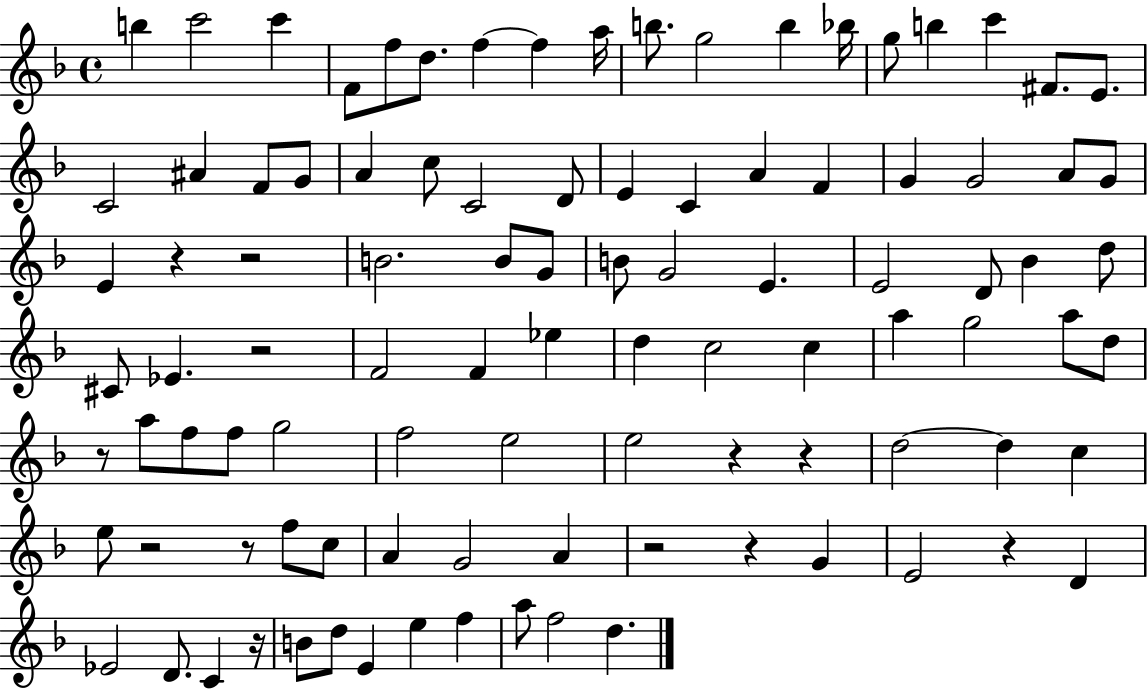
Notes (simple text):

B5/q C6/h C6/q F4/e F5/e D5/e. F5/q F5/q A5/s B5/e. G5/h B5/q Bb5/s G5/e B5/q C6/q F#4/e. E4/e. C4/h A#4/q F4/e G4/e A4/q C5/e C4/h D4/e E4/q C4/q A4/q F4/q G4/q G4/h A4/e G4/e E4/q R/q R/h B4/h. B4/e G4/e B4/e G4/h E4/q. E4/h D4/e Bb4/q D5/e C#4/e Eb4/q. R/h F4/h F4/q Eb5/q D5/q C5/h C5/q A5/q G5/h A5/e D5/e R/e A5/e F5/e F5/e G5/h F5/h E5/h E5/h R/q R/q D5/h D5/q C5/q E5/e R/h R/e F5/e C5/e A4/q G4/h A4/q R/h R/q G4/q E4/h R/q D4/q Eb4/h D4/e. C4/q R/s B4/e D5/e E4/q E5/q F5/q A5/e F5/h D5/q.